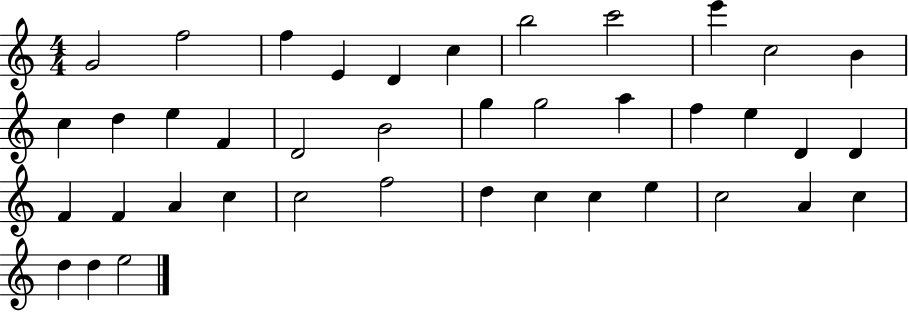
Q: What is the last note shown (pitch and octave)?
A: E5